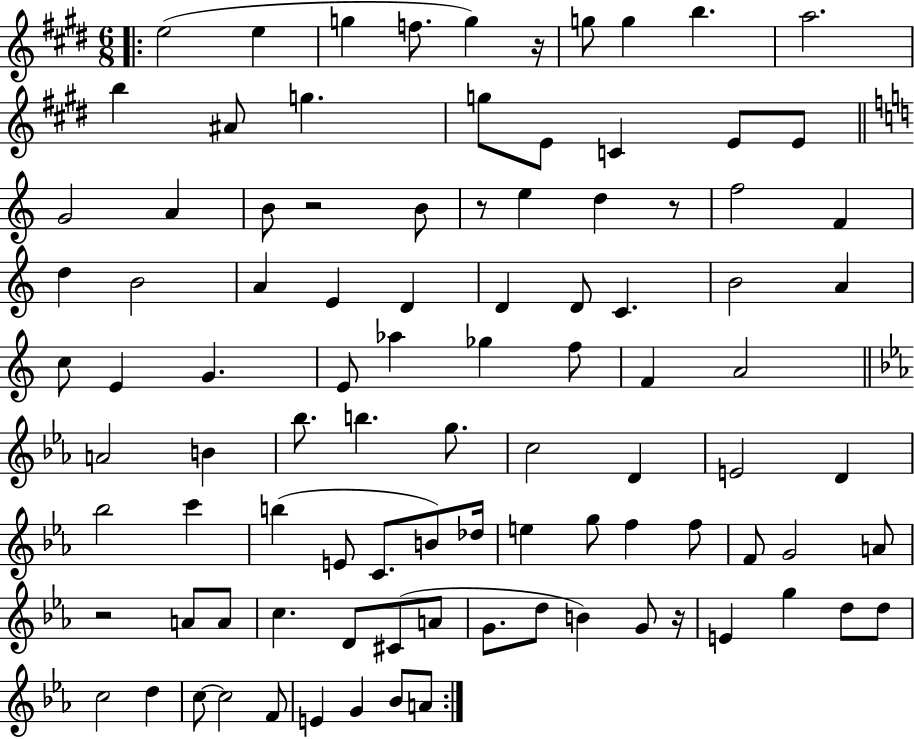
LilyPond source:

{
  \clef treble
  \numericTimeSignature
  \time 6/8
  \key e \major
  \repeat volta 2 { \bar ".|:" e''2( e''4 | g''4 f''8. g''4) r16 | g''8 g''4 b''4. | a''2. | \break b''4 ais'8 g''4. | g''8 e'8 c'4 e'8 e'8 | \bar "||" \break \key c \major g'2 a'4 | b'8 r2 b'8 | r8 e''4 d''4 r8 | f''2 f'4 | \break d''4 b'2 | a'4 e'4 d'4 | d'4 d'8 c'4. | b'2 a'4 | \break c''8 e'4 g'4. | e'8 aes''4 ges''4 f''8 | f'4 a'2 | \bar "||" \break \key ees \major a'2 b'4 | bes''8. b''4. g''8. | c''2 d'4 | e'2 d'4 | \break bes''2 c'''4 | b''4( e'8 c'8. b'8) des''16 | e''4 g''8 f''4 f''8 | f'8 g'2 a'8 | \break r2 a'8 a'8 | c''4. d'8 cis'8( a'8 | g'8. d''8 b'4) g'8 r16 | e'4 g''4 d''8 d''8 | \break c''2 d''4 | c''8~ c''2 f'8 | e'4 g'4 bes'8 a'8 | }
}